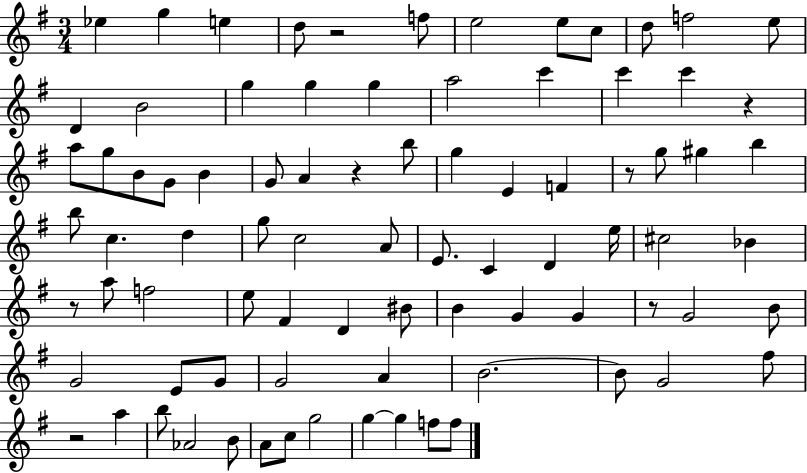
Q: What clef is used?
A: treble